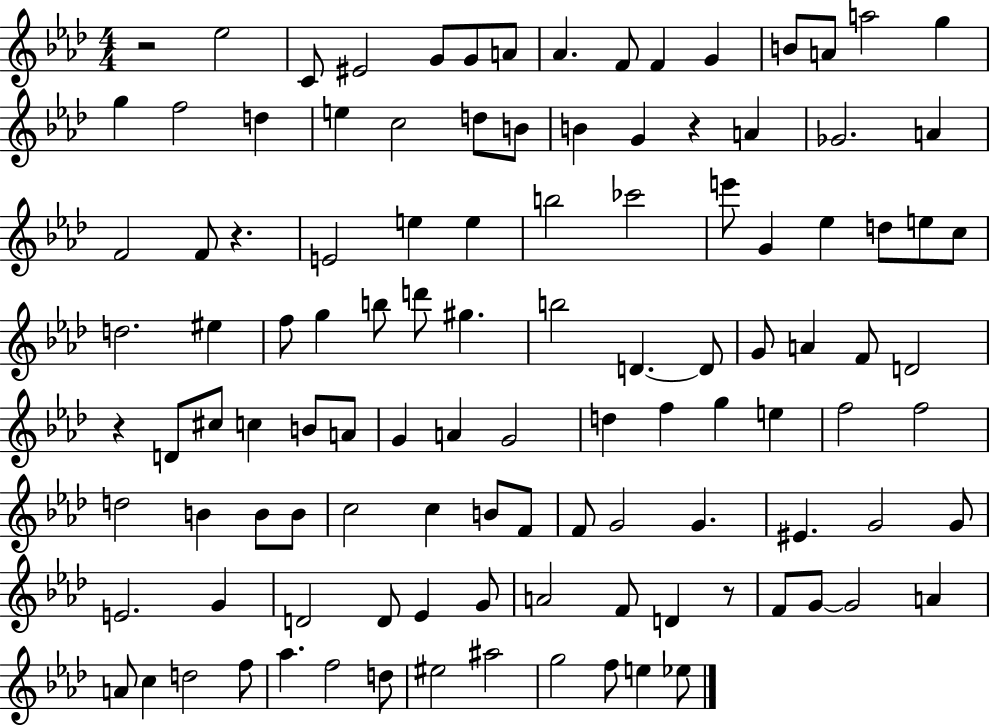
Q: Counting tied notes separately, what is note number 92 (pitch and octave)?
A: G4